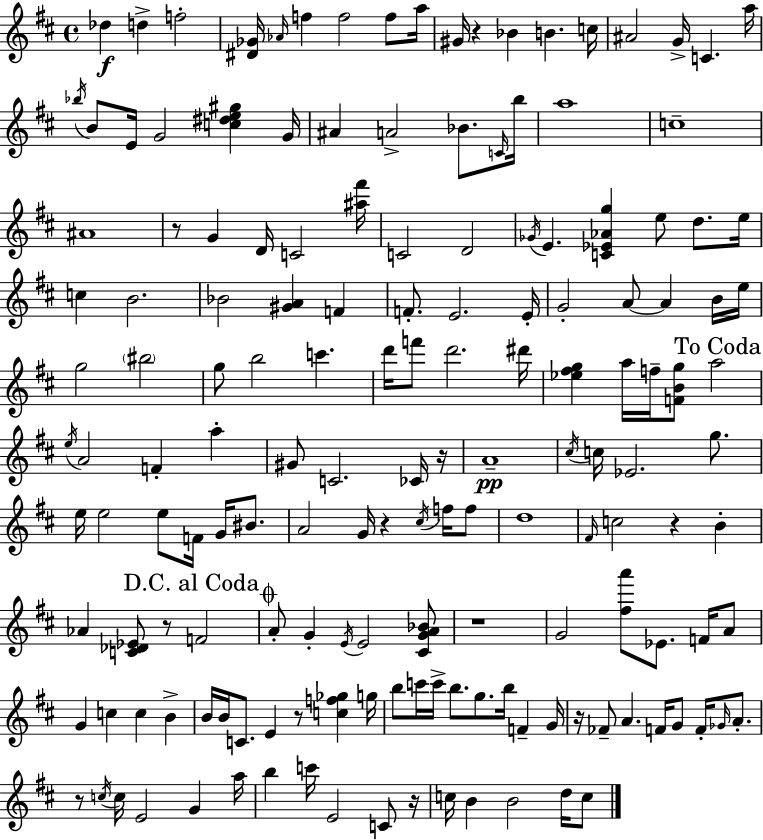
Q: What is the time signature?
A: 4/4